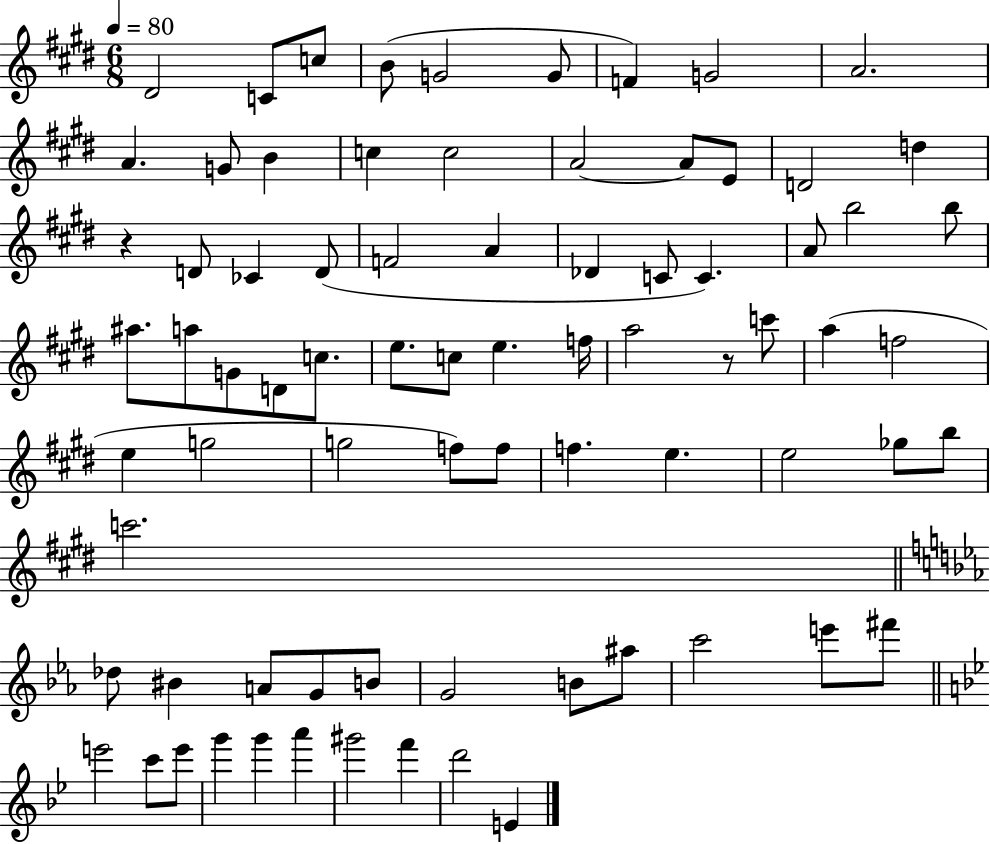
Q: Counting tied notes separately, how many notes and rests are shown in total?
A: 77